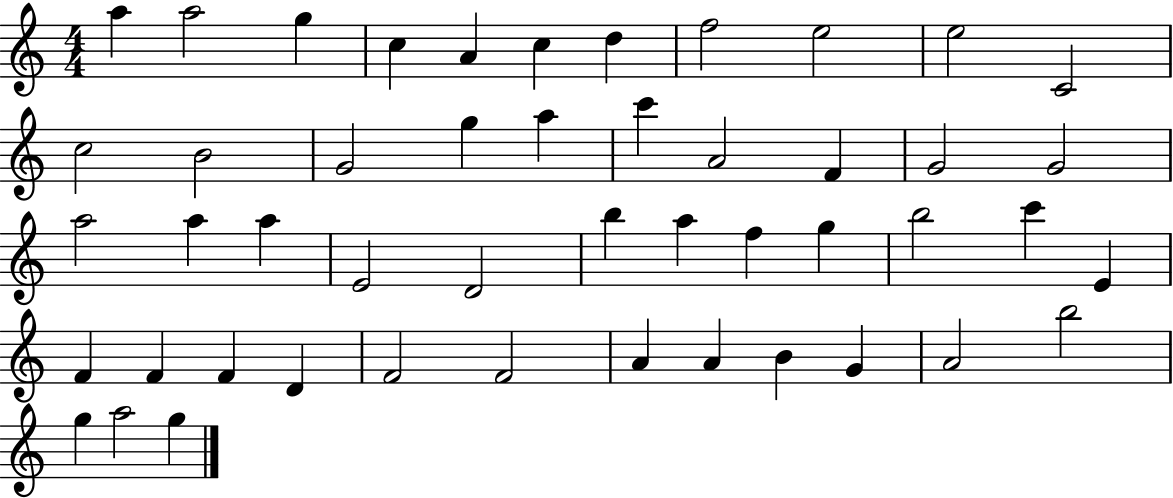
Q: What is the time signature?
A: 4/4